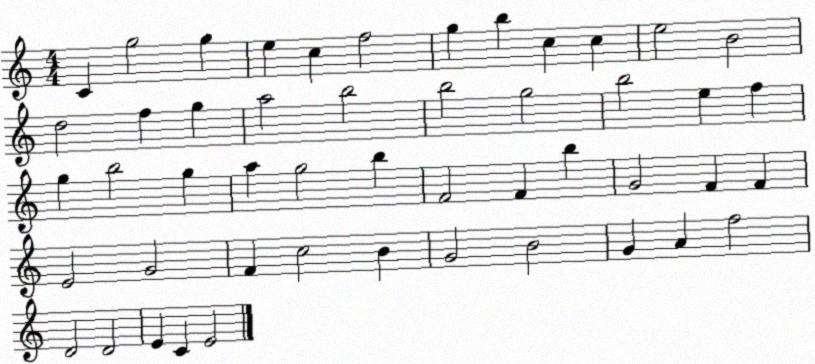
X:1
T:
M:4/4
L:1/8
K:C
C2 g4 g2 | e2 c2 f4 | g2 b2 c2 c2 | e4 B4 |
d4 f2 g2 | a4 b4 | b4 g4 | b4 e2 f2 |
g2 b4 g2 | a2 g4 b2 | F4 F2 b2 | G4 F2 F2 |
E4 G4 | F2 c4 B2 | G4 B4 | G2 A2 f4 |
D4 D4 | E2 C2 E4 |]